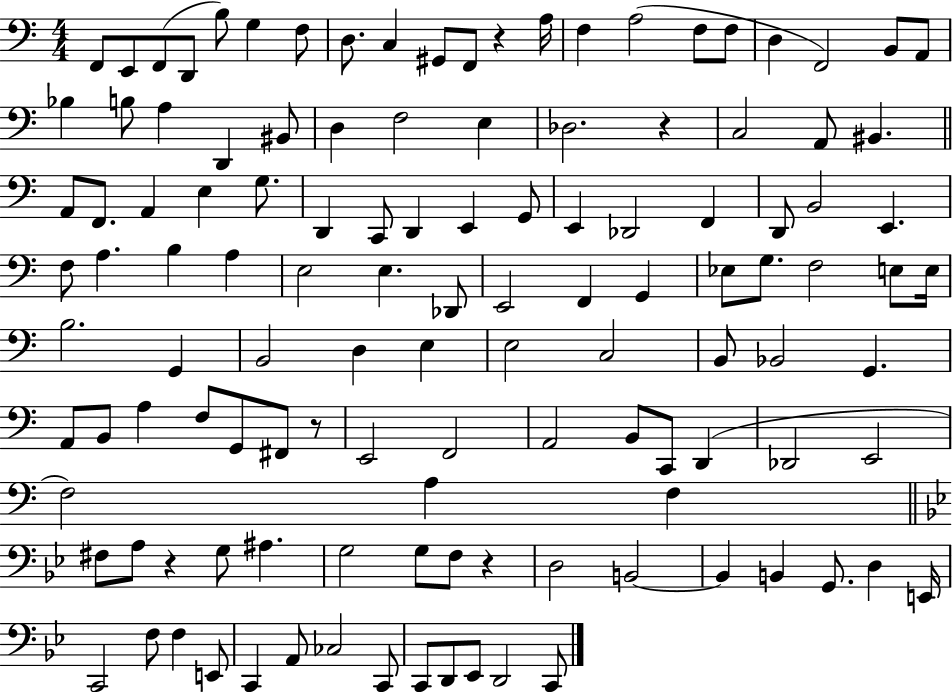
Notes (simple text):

F2/e E2/e F2/e D2/e B3/e G3/q F3/e D3/e. C3/q G#2/e F2/e R/q A3/s F3/q A3/h F3/e F3/e D3/q F2/h B2/e A2/e Bb3/q B3/e A3/q D2/q B#2/e D3/q F3/h E3/q Db3/h. R/q C3/h A2/e B#2/q. A2/e F2/e. A2/q E3/q G3/e. D2/q C2/e D2/q E2/q G2/e E2/q Db2/h F2/q D2/e B2/h E2/q. F3/e A3/q. B3/q A3/q E3/h E3/q. Db2/e E2/h F2/q G2/q Eb3/e G3/e. F3/h E3/e E3/s B3/h. G2/q B2/h D3/q E3/q E3/h C3/h B2/e Bb2/h G2/q. A2/e B2/e A3/q F3/e G2/e F#2/e R/e E2/h F2/h A2/h B2/e C2/e D2/q Db2/h E2/h F3/h A3/q F3/q F#3/e A3/e R/q G3/e A#3/q. G3/h G3/e F3/e R/q D3/h B2/h B2/q B2/q G2/e. D3/q E2/s C2/h F3/e F3/q E2/e C2/q A2/e Cb3/h C2/e C2/e D2/e Eb2/e D2/h C2/e